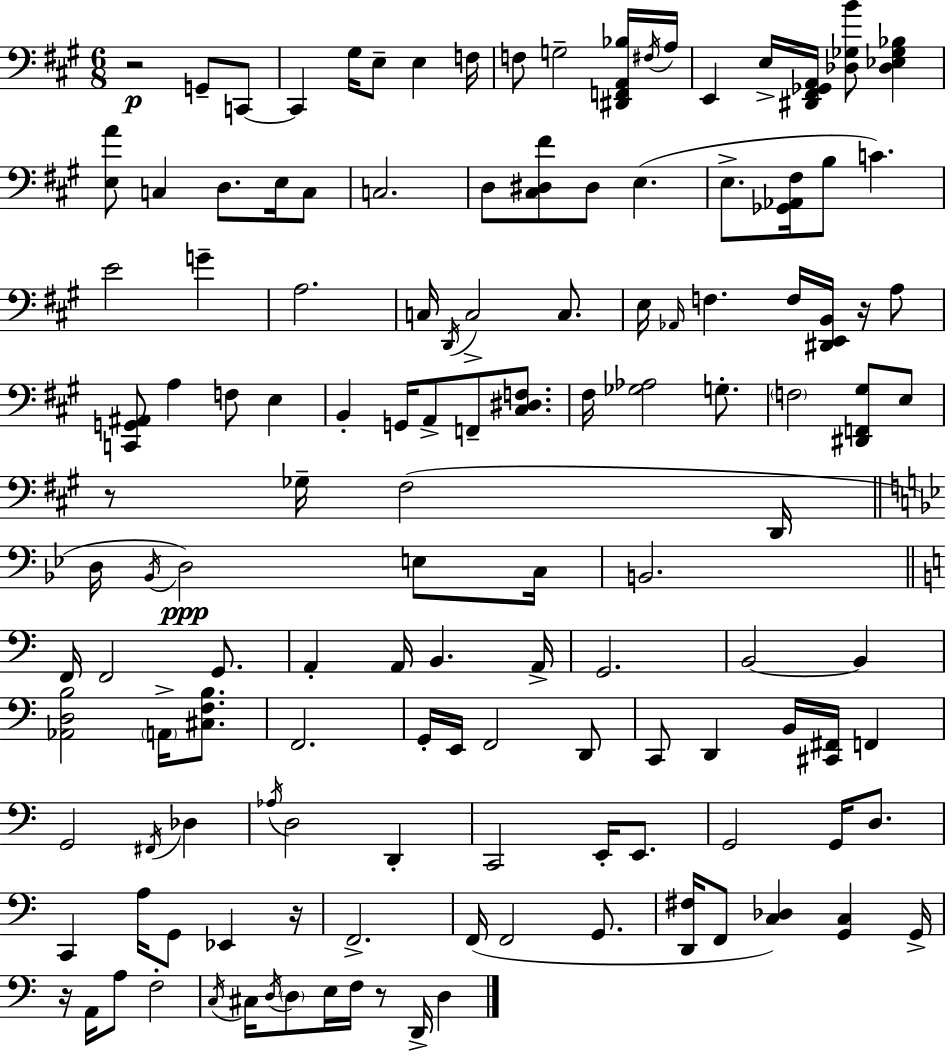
R/h G2/e C2/e C2/q G#3/s E3/e E3/q F3/s F3/e G3/h [D#2,F2,A2,Bb3]/s {F#3/s} A3/s E2/q E3/s [D#2,F#2,Gb2,A2]/s [Db3,Gb3,B4]/e [Db3,Eb3,Gb3,Bb3]/q [E3,A4]/e C3/q D3/e. E3/s C3/e C3/h. D3/e [C#3,D#3,F#4]/e D#3/e E3/q. E3/e. [Gb2,Ab2,F#3]/s B3/e C4/q. E4/h G4/q A3/h. C3/s {D2/s} C3/h C3/e. E3/s {Ab2/s} F3/q. F3/s [D#2,E2,B2]/s R/s A3/e [C2,G2,A#2]/e A3/q F3/e E3/q B2/q G2/s A2/e F2/e [C#3,D#3,F3]/e. F#3/s [Gb3,Ab3]/h G3/e. F3/h [D#2,F2,G#3]/e E3/e R/e Gb3/s F#3/h D2/s D3/s {Bb2/s} D3/h E3/e C3/s B2/h. F2/s F2/h G2/e. A2/q A2/s B2/q. A2/s G2/h. B2/h B2/q [Ab2,D3,B3]/h A2/s [C#3,F3,B3]/e. F2/h. G2/s E2/s F2/h D2/e C2/e D2/q B2/s [C#2,F#2]/s F2/q G2/h {F#2/s} Db3/q {Ab3/s} D3/h D2/q C2/h E2/s E2/e. G2/h G2/s D3/e. C2/q A3/s G2/e Eb2/q R/s F2/h. F2/s F2/h G2/e. [D2,F#3]/s F2/e [C3,Db3]/q [G2,C3]/q G2/s R/s A2/s A3/e F3/h {C3/s} C#3/s {D3/s} D3/e E3/s F3/s R/e D2/s D3/q